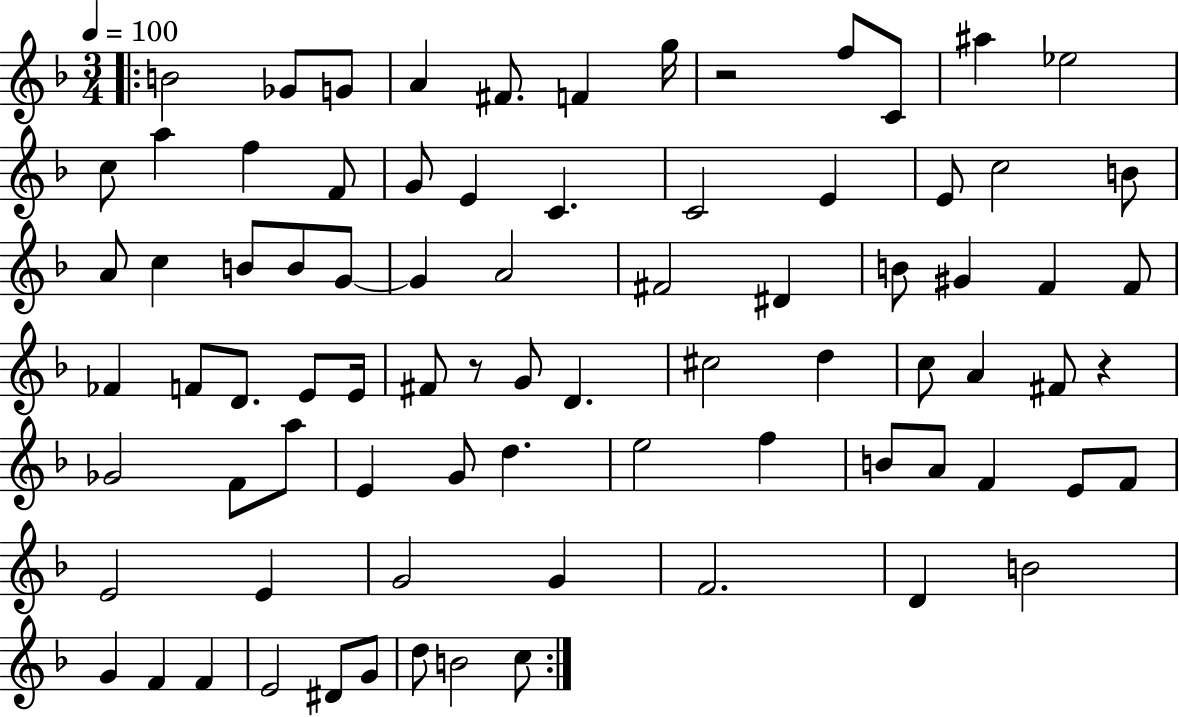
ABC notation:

X:1
T:
M:3/4
L:1/8
Q:1/4=100
K:F
|: =B4 _G =G | A2 ^F3/2 =F2 g/2 | z4 f C | ^a2 _e4 |
c a2 f2 F | G E2 C3 | C4 E2 | E c4 =B |
A c2 =B =B G- | G2 A4 | ^F4 ^D2 | =B ^G2 F2 F |
_F2 =F D3/2 E E/2 | ^F z G D3 | ^c4 d2 | c A2 ^F z2 |
_G4 F a | E2 G d3 | e4 f2 | =B A F2 E F |
E4 E2 | G4 G2 | F6 | D2 =B4 |
G2 F2 F2 | E4 ^D G | d =B4 c :|